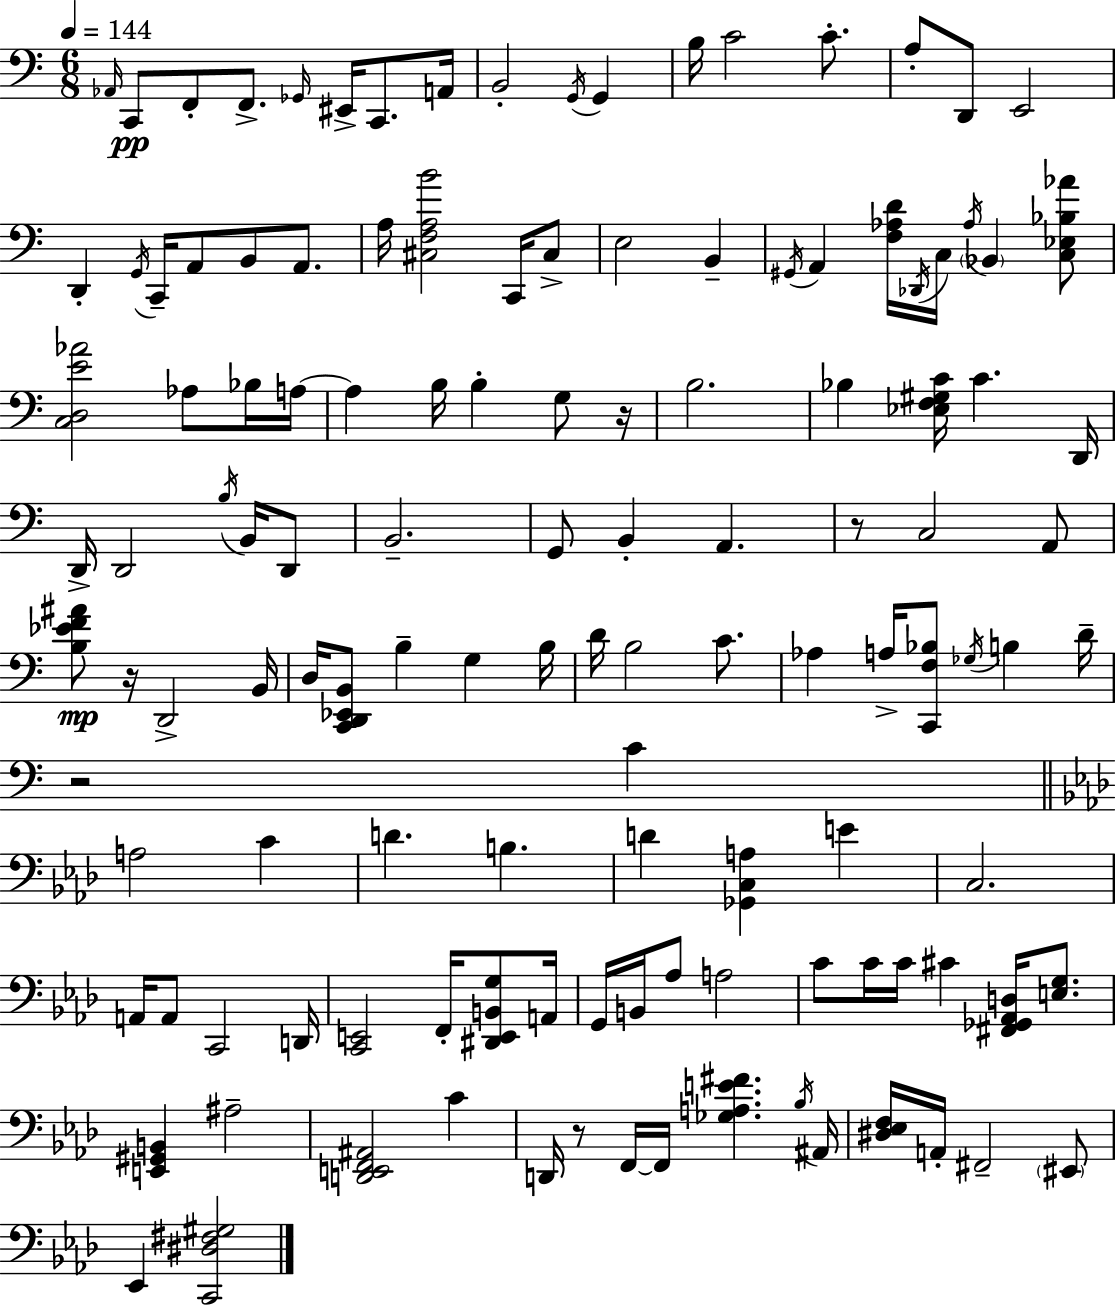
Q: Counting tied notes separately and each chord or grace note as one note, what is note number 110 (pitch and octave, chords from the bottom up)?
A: D2